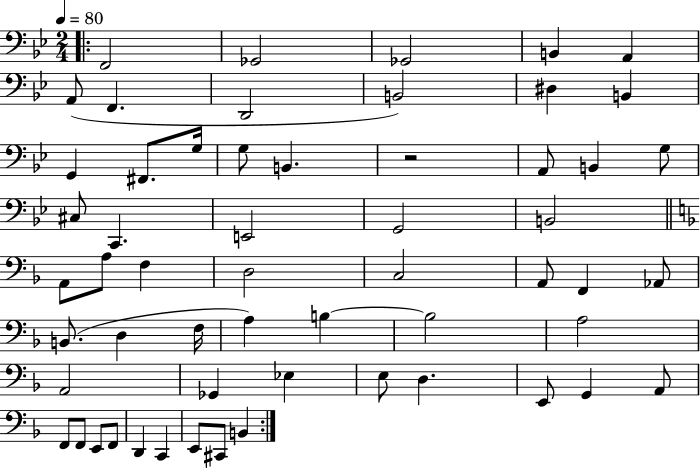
F2/h Gb2/h Gb2/h B2/q A2/q A2/e F2/q. D2/h B2/h D#3/q B2/q G2/q F#2/e. G3/s G3/e B2/q. R/h A2/e B2/q G3/e C#3/e C2/q. E2/h G2/h B2/h A2/e A3/e F3/q D3/h C3/h A2/e F2/q Ab2/e B2/e. D3/q F3/s A3/q B3/q B3/h A3/h A2/h Gb2/q Eb3/q E3/e D3/q. E2/e G2/q A2/e F2/e F2/e E2/e F2/e D2/q C2/q E2/e C#2/e B2/q